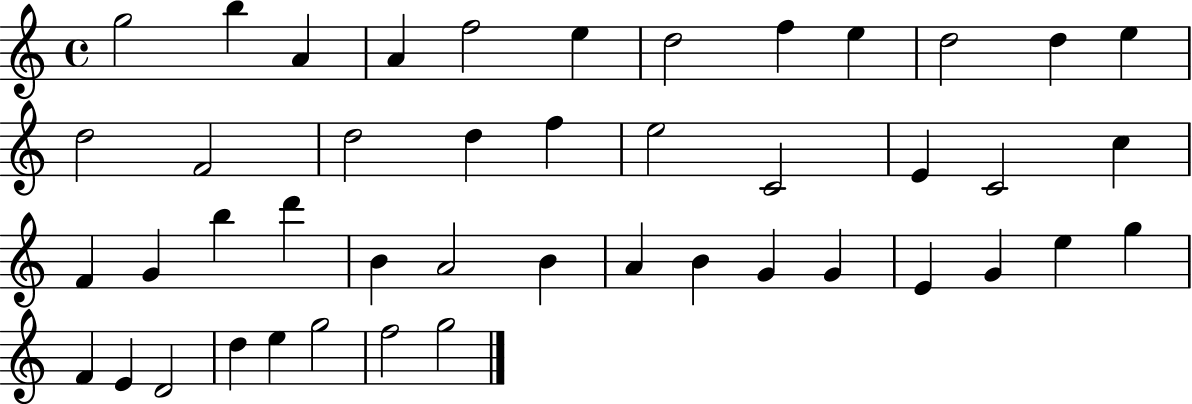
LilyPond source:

{
  \clef treble
  \time 4/4
  \defaultTimeSignature
  \key c \major
  g''2 b''4 a'4 | a'4 f''2 e''4 | d''2 f''4 e''4 | d''2 d''4 e''4 | \break d''2 f'2 | d''2 d''4 f''4 | e''2 c'2 | e'4 c'2 c''4 | \break f'4 g'4 b''4 d'''4 | b'4 a'2 b'4 | a'4 b'4 g'4 g'4 | e'4 g'4 e''4 g''4 | \break f'4 e'4 d'2 | d''4 e''4 g''2 | f''2 g''2 | \bar "|."
}